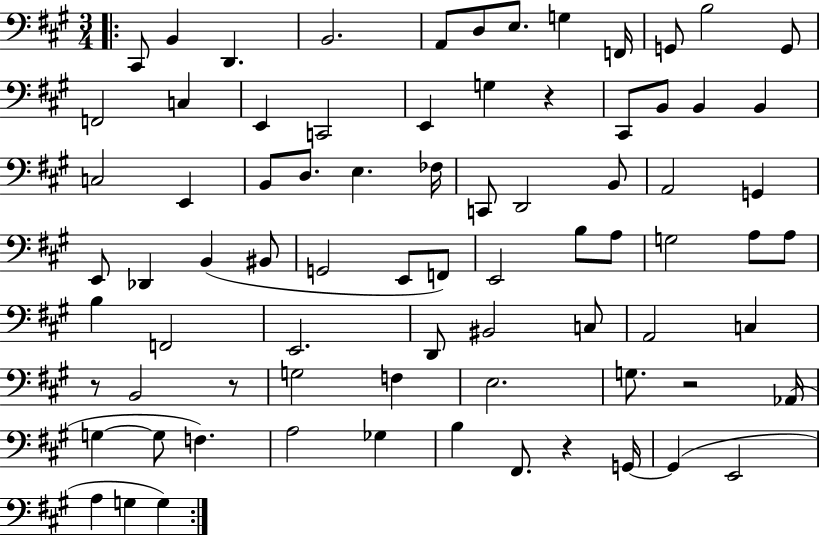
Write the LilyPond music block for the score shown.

{
  \clef bass
  \numericTimeSignature
  \time 3/4
  \key a \major
  \repeat volta 2 { \bar ".|:" cis,8 b,4 d,4. | b,2. | a,8 d8 e8. g4 f,16 | g,8 b2 g,8 | \break f,2 c4 | e,4 c,2 | e,4 g4 r4 | cis,8 b,8 b,4 b,4 | \break c2 e,4 | b,8 d8. e4. fes16 | c,8 d,2 b,8 | a,2 g,4 | \break e,8 des,4 b,4( bis,8 | g,2 e,8 f,8) | e,2 b8 a8 | g2 a8 a8 | \break b4 f,2 | e,2. | d,8 bis,2 c8 | a,2 c4 | \break r8 b,2 r8 | g2 f4 | e2. | g8. r2 aes,16( | \break g4~ g8 f4.) | a2 ges4 | b4 fis,8. r4 g,16~ | g,4( e,2 | \break a4 g4 g4) | }
}